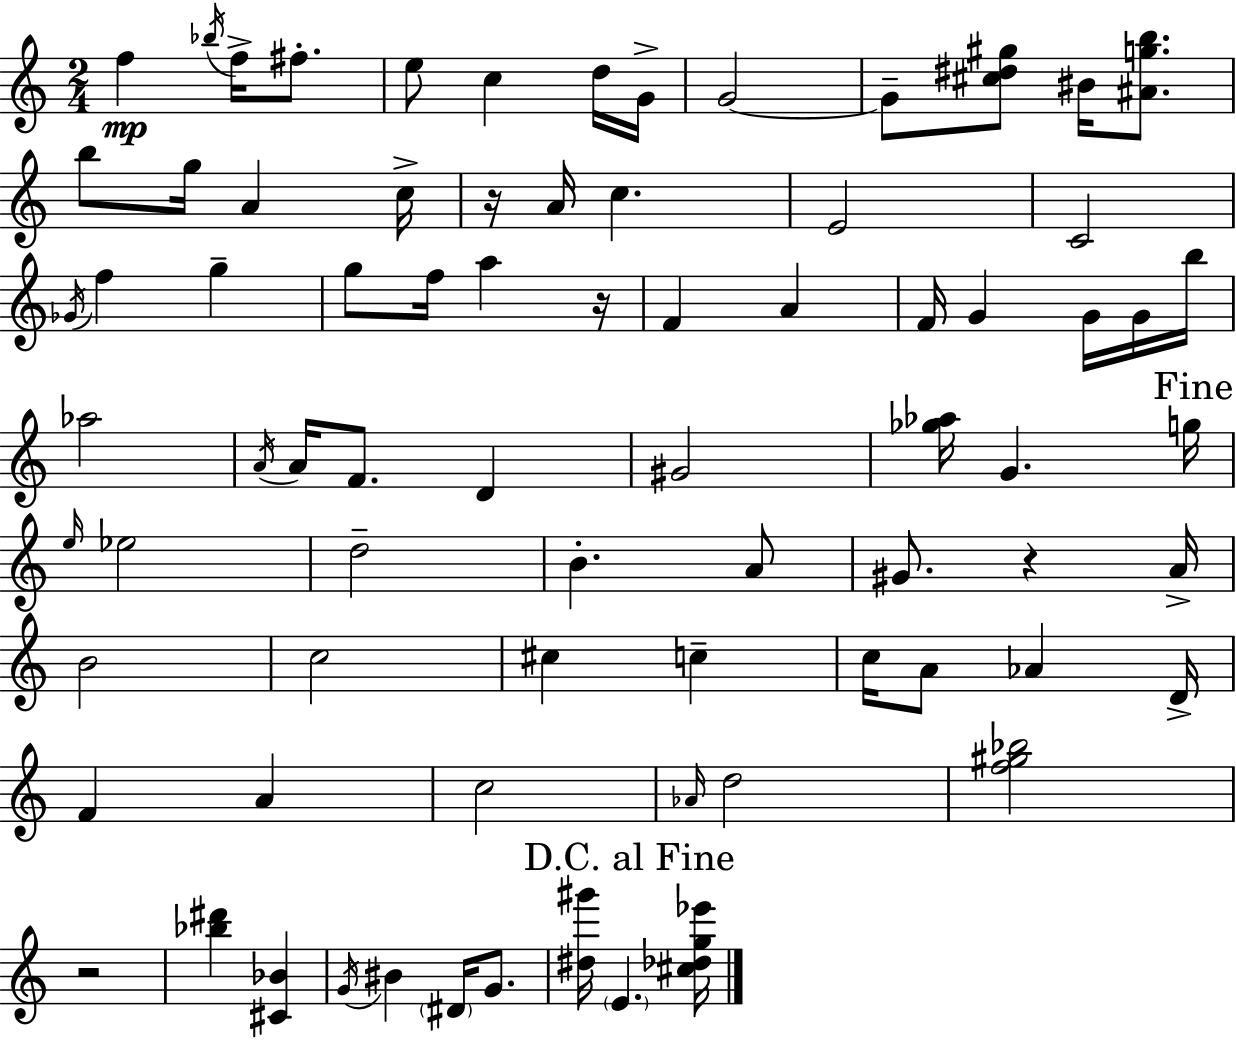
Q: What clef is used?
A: treble